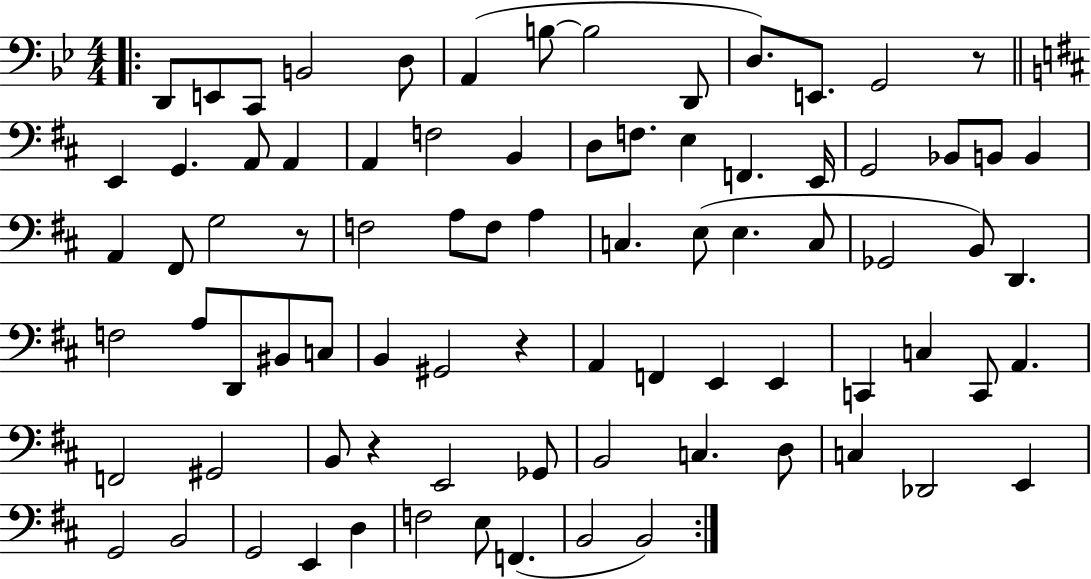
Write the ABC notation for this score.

X:1
T:
M:4/4
L:1/8
K:Bb clef=bass
|: D,, =E,, C,, =B,,4 D, | (A,,2 =B,- =B,4 D,, | D,3/2) =E,,3/2 G,,4 z ||
K:D clef=bass
E,,2 G,,3 A,, A,,2 | A,,2 =F,4 B,,2 | D, =F,3/2 E,2 =F,,3 E,,/2 | G,,4 _B,, =B,, =B,,2 |
A,,2 F,, G,4 z | =F,4 A, =F, A,2 | =C,3 (E, E,3 =C, | _G,,4 B,,) D,,3 |
=F,4 A, D,, ^B,, =C, | B,,2 ^G,,4 z2 | A,,2 =F,,2 E,,2 E,,2 | =C,,2 =C,2 =C,, A,,3 |
=F,,4 ^G,,4 | B,, z2 E,,4 _G,, | B,,4 =C,3 D, | =C,2 _D,,4 E,,2 |
G,,4 B,,4 | G,,4 E,,2 D,2 | =F,4 E, (=F,,3 | B,,4 B,,4) :|